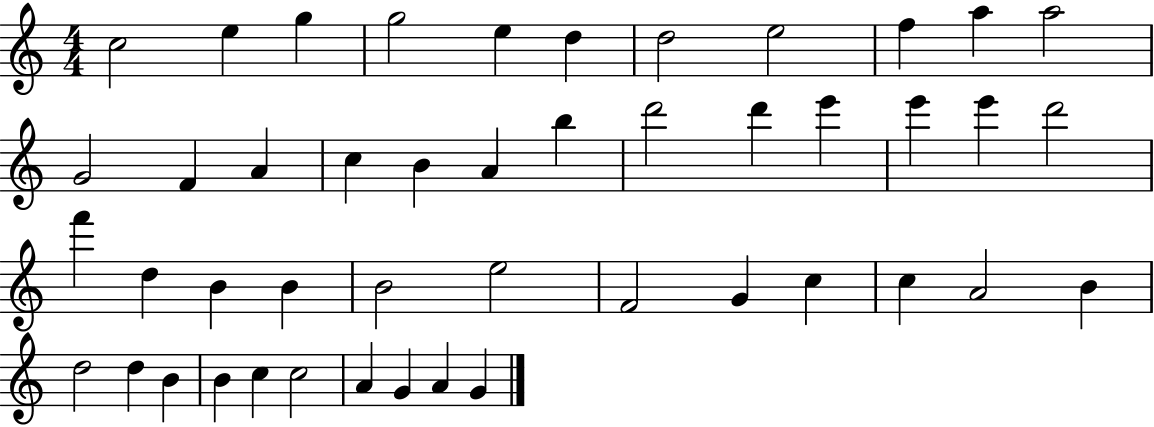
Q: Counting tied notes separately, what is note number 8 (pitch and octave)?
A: E5